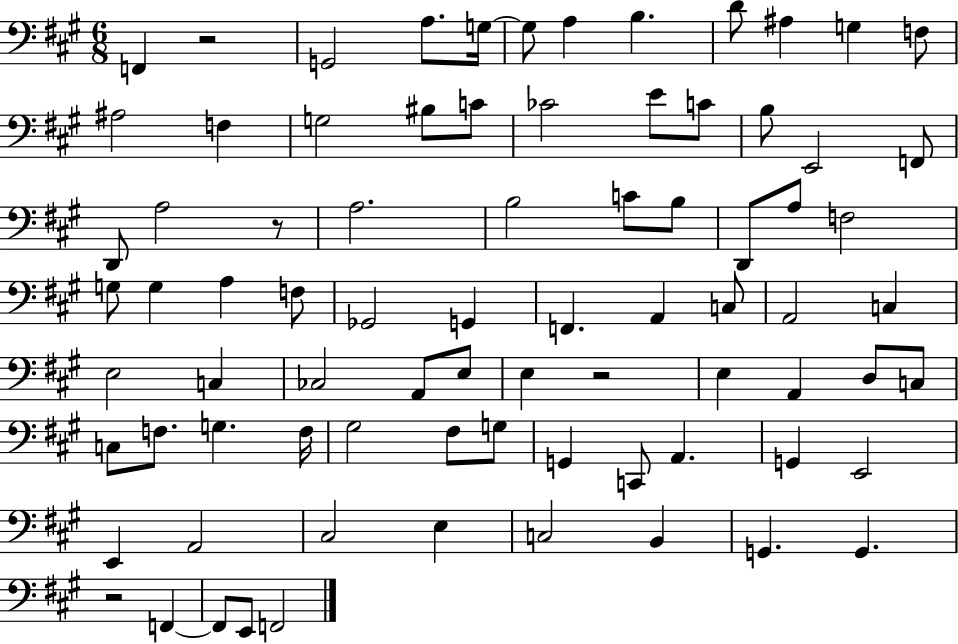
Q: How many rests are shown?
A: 4